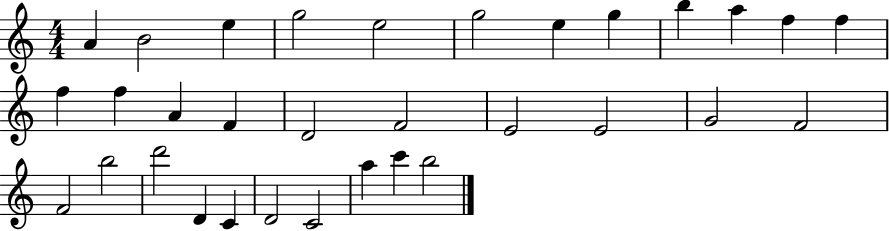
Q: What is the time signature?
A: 4/4